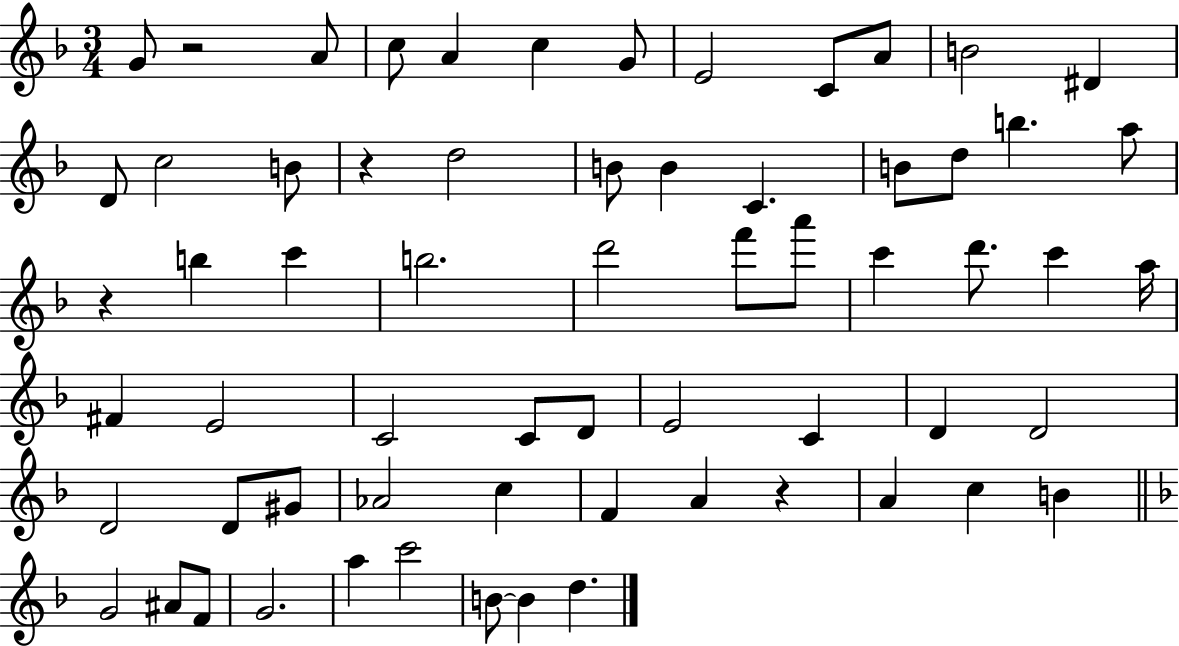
X:1
T:
M:3/4
L:1/8
K:F
G z4 A | c A2 c2 G | E4 C A | =B4 ^D2 |
D c4 =B | z2 d4 | =B =B2 C3 | =B d =b3 a |
z2 =b2 c'2 | =b6 | d'4 f' a' | c'2 d'3/2 c'2 a/2 |
^F2 E4 | C4 C D | E4 C2 | D2 D4 |
D4 D ^G | _A4 c2 | F2 A2 z2 | A2 c2 =B2 ||
K:Dm
G4 ^A F | G6 | a2 c'4 | =B- =B2 d3 |]